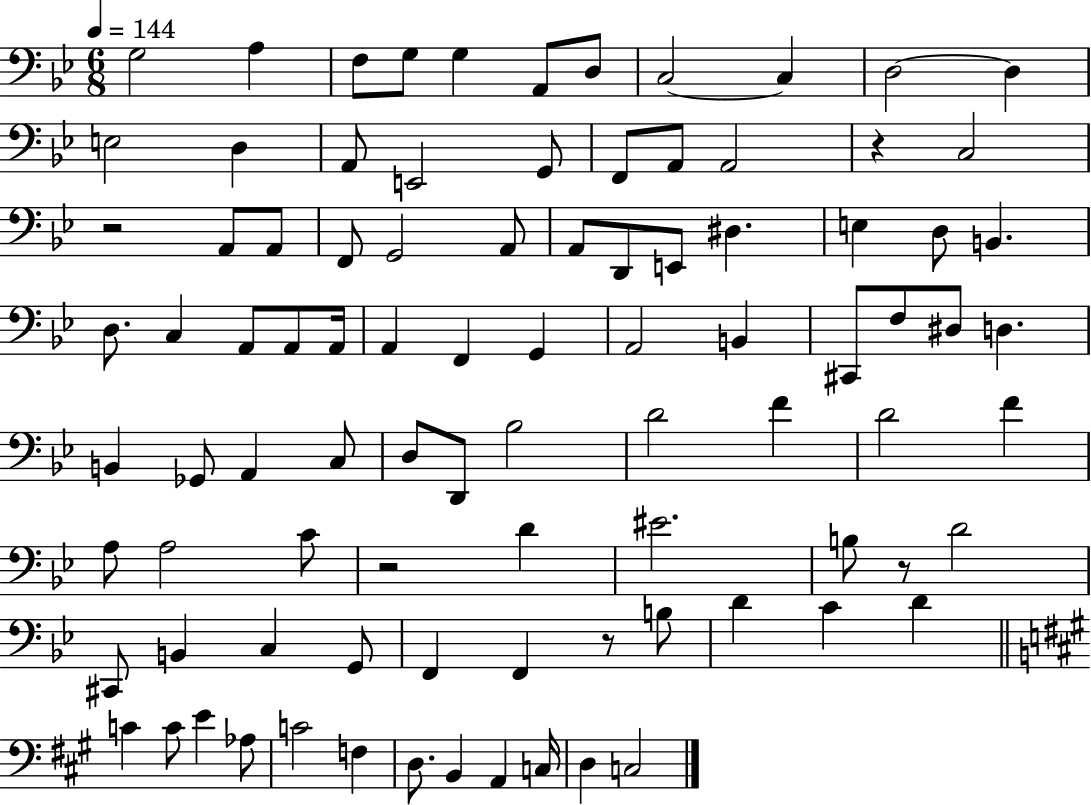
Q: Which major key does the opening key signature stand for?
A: Bb major